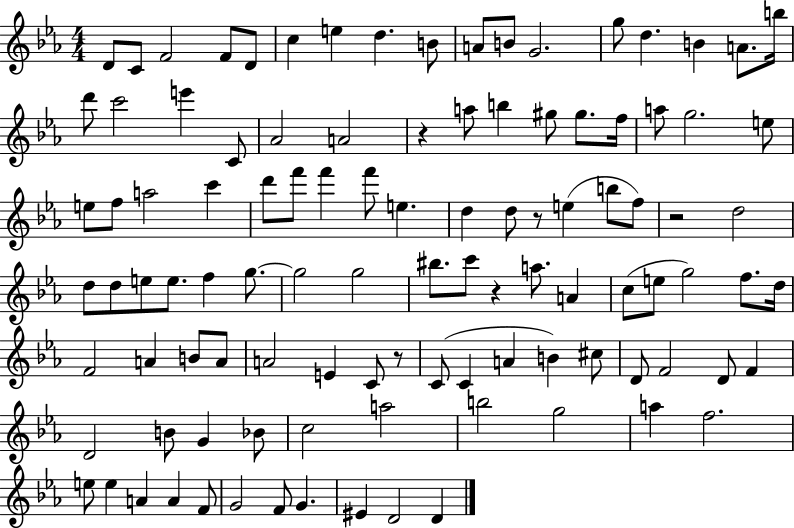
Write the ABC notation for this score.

X:1
T:
M:4/4
L:1/8
K:Eb
D C F4 F D | c2 =e2 d3 =B | =A =B G6 | g d3 =B2 =A3/2 =b/2 |
d' c'4 =e'2 C | A4 =A4 | z2 =a =b2 ^g ^g3/2 f/2 | =a g6 =e |
=e f =a4 c'2 | d' f' f'2 f' =e3 | d2 d z (=e2 =b f) | z4 d4 |
d d =e =e3/2 f2 g3/2- | g4 g4 | ^b3/2 c' z2 =a3/2 =A2 | (c =e g4) f3/2 d/2 |
F4 =A2 =B =A | =A4 =E2 C z | (C C2 =A2 =B2) ^c | D F4 D F2 |
D4 =B G2 _B | c4 =a4 | =b4 g4 | =a2 f6 |
=e =e2 =A2 =A2 F | G4 F G3 | ^E2 D4 D2 |]